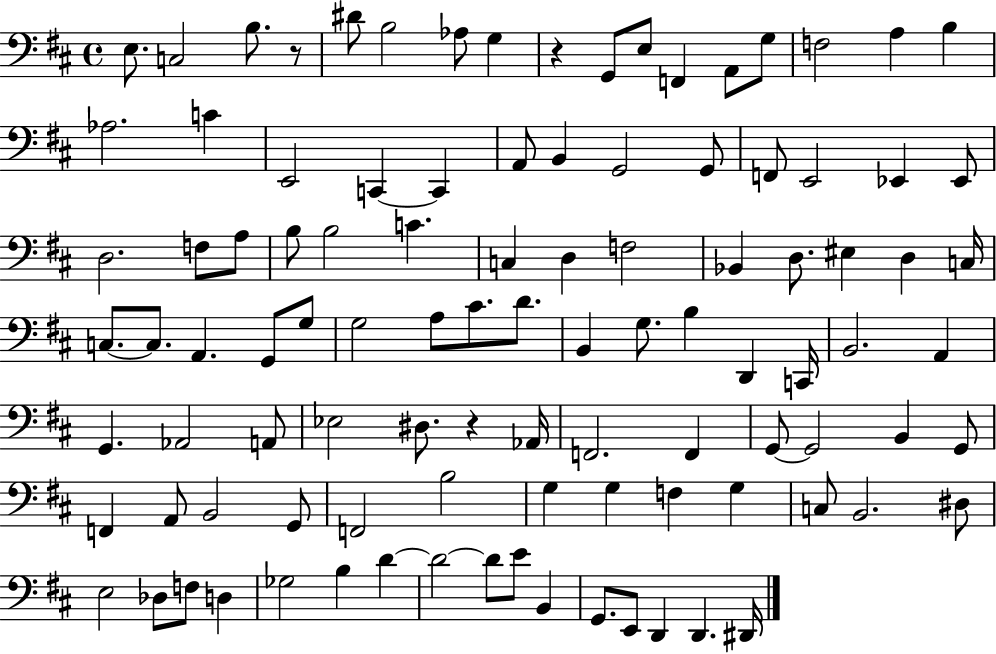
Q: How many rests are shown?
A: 3